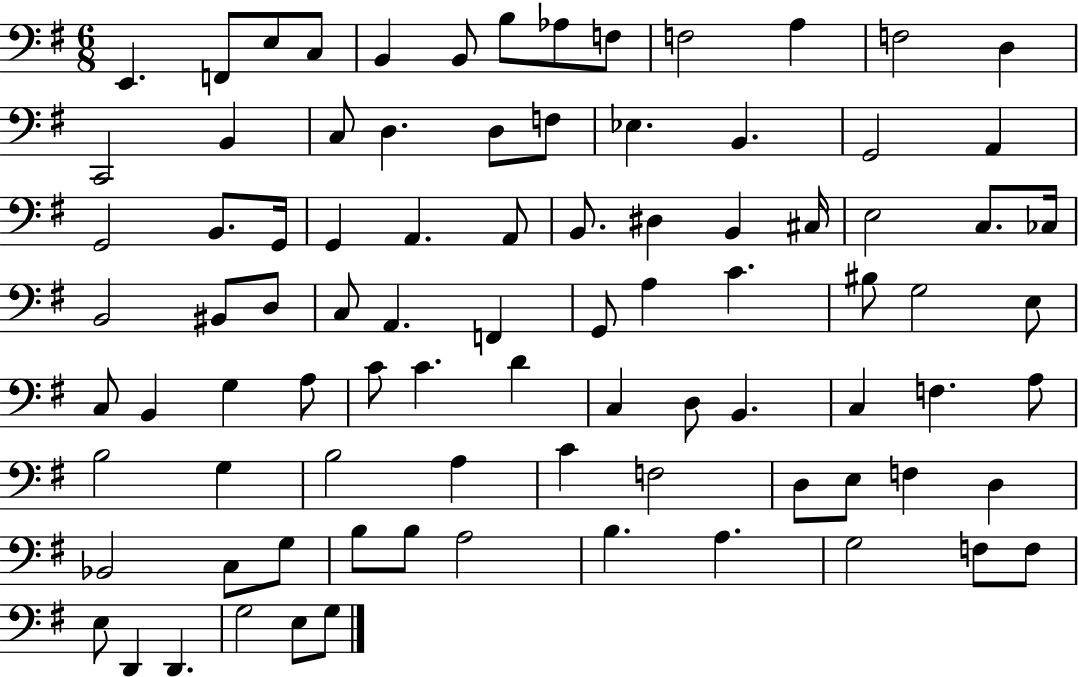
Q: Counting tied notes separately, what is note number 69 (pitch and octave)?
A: E3